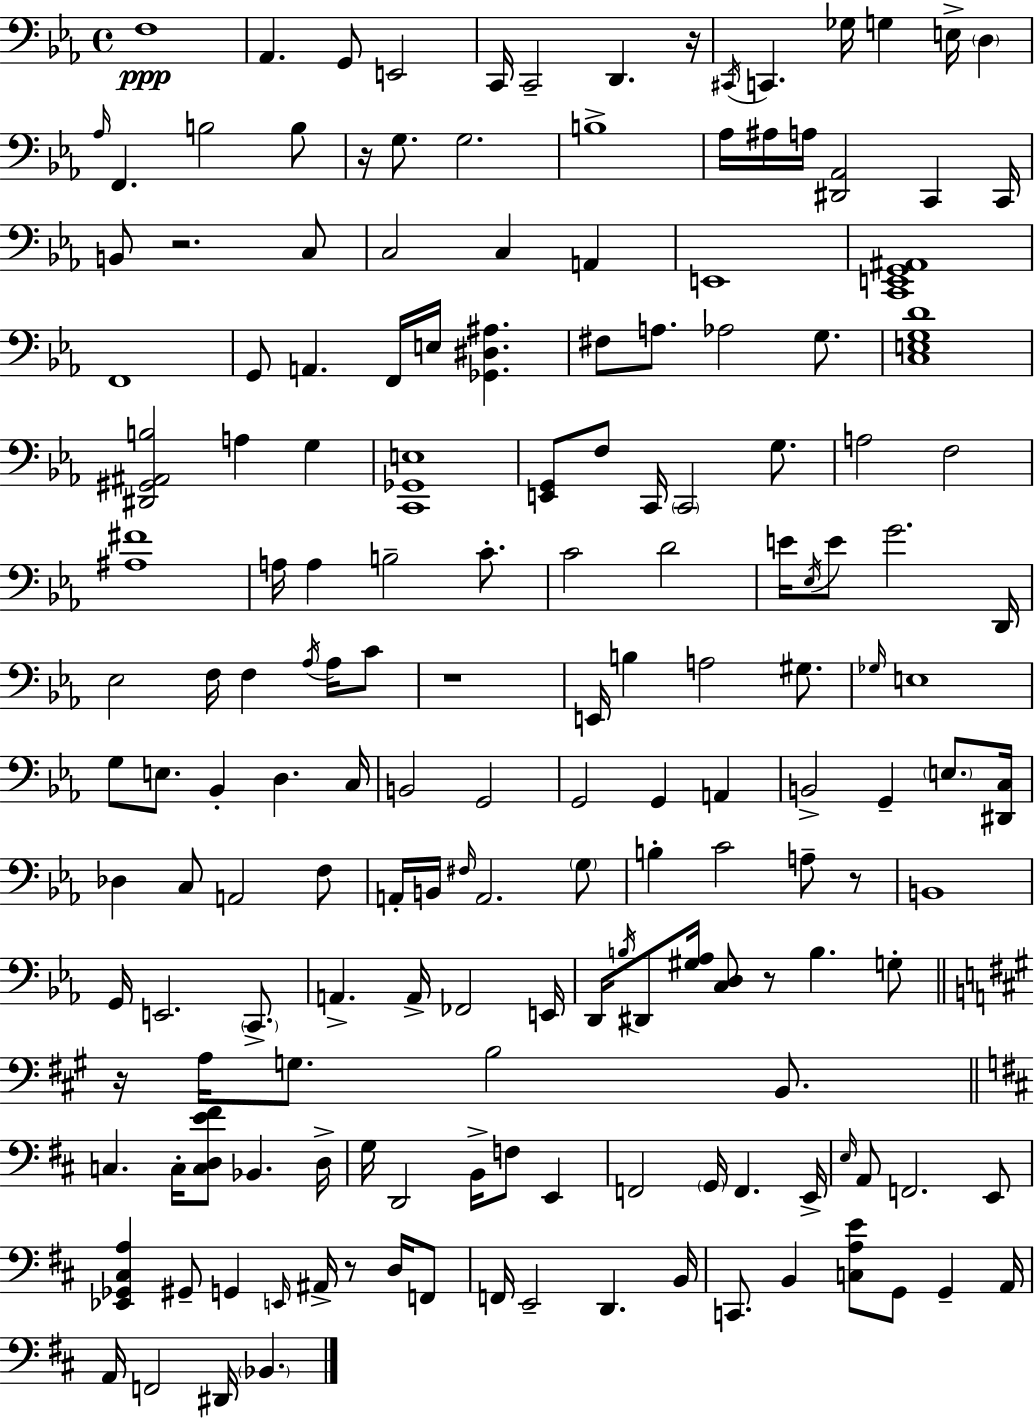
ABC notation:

X:1
T:
M:C
L:1/8
K:Eb clef=bass
!ppp!F,8 | A,,3 G,, =E,,4 | C,,/2 !tenuto!C,,4 D,,3 z/2 | {/^C,,/2} =C,,3 _G,/2 =G,2 !accent!=E,/2 D,2 |
{A,/2} F,,3 =B,4 =B, | z/2 G,3/2 G,6 | !accent!=B,8 | A,/2 ^A,/2 =A,/2 [^D,,_A,,]4 C,,2 C,,/2 |
=B,, z6 C, | C,4 C,2 =A,,2 | =E,,8 | [C,,=E,,G,,^A,,]8 |
F,,8 | G,, =A,,3 F,,/2 =E,/2 [_G,,^D,^A,]3 | ^F, =A,3/2 _A,4 G,3/2 | [C,=E,G,D]8 |
[^D,,^G,,^A,,=B,]4 =A,2 =G,2 | [C,,_G,,=E,]8 | [=E,,G,,] F, C,,/2 C,,4 G,3/2 | =A,4 F,4 |
[^A,^F]8 | =A,/2 =A,2 !tenuto!=B,4 .C3/2 | C4 D4 | =E/2 {/_E,/2} =E G6 D,,/2 |
E,4 F,/2 F,2 {/A,/2} A,/2 C | z8 | =E,,/2 =B,2 =A,4 ^G,3/2 | {_G,/2} =E,8 |
G, =E,3/2 .B,,2 D,3 C,/2 | =B,,4 G,,4 | G,,4 G,,2 =A,,2 | !accent!=B,,4 !tenuto!G,,2 =E,3/2 [^D,,C,]/2 |
_D,2 C, =A,,4 F, | .=A,,/2 =B,,/2 {^F,/2} =A,,6 G, | .=B,2 C4 !tenuto!=A, z | =B,,8 |
G,,/2 =E,,6 !accent!C,,3/2 | !accent!=A,,3 !accent!=A,,/2 _F,,4 =E,,/2 | D,,/2 {/=B,/2} ^D,, [^G,A,]/2 [C,=D,] z =B,3 .=G, ||
K:A clef=bass
z/2 A,/2 =G,3/2 B,4 B,,3/2 ||
K:D clef=bass
=C,3 .=C,/2 [=C,D,EF] _B,,3 !accent!D,/2 | G,/2 D,,4 !accent!B,,/2 =F, E,,2 | =F,,4 G,,/2 =F,,3 !accent!E,,/2 | {E,/2} A,, =F,,6 E,, |
[_E,,_G,,C,A,]2 !tenuto!^G,, =G,,2 {=E,,/2} !accent!^A,,/2 z D,/2 =F,, | =F,,/2 !tenuto!E,,4 D,,3 B,,/2 | =C,,3/2 B,,2 [=C,A,E] G,, !tenuto!G,,2 A,,/2 | A,,/2 =F,,4 ^D,,/2 _B,,3 |]